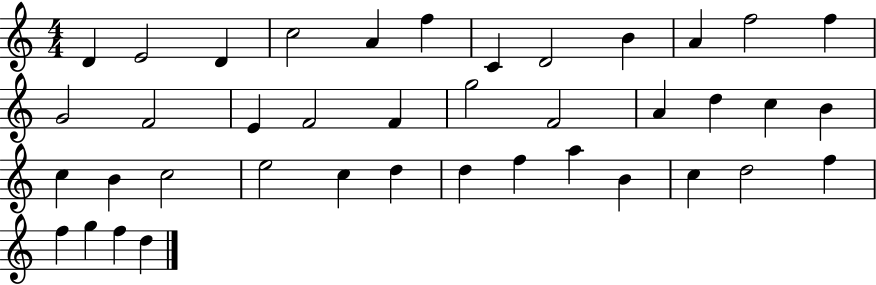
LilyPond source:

{
  \clef treble
  \numericTimeSignature
  \time 4/4
  \key c \major
  d'4 e'2 d'4 | c''2 a'4 f''4 | c'4 d'2 b'4 | a'4 f''2 f''4 | \break g'2 f'2 | e'4 f'2 f'4 | g''2 f'2 | a'4 d''4 c''4 b'4 | \break c''4 b'4 c''2 | e''2 c''4 d''4 | d''4 f''4 a''4 b'4 | c''4 d''2 f''4 | \break f''4 g''4 f''4 d''4 | \bar "|."
}